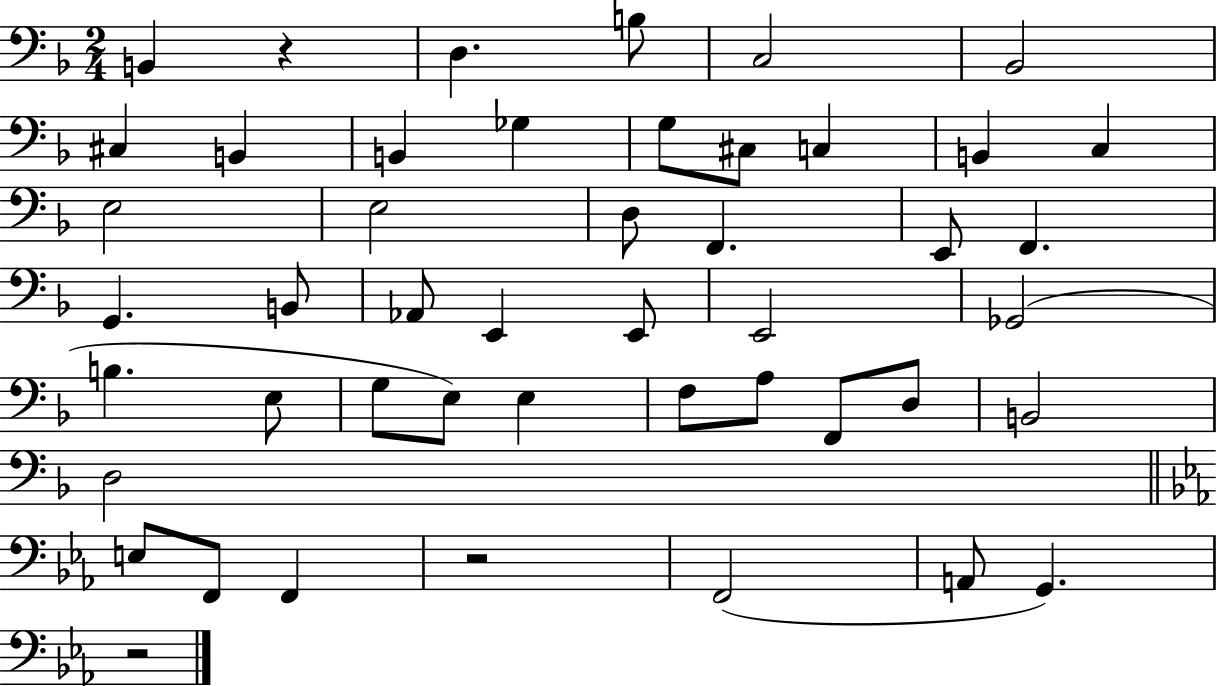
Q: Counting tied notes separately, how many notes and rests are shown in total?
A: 47